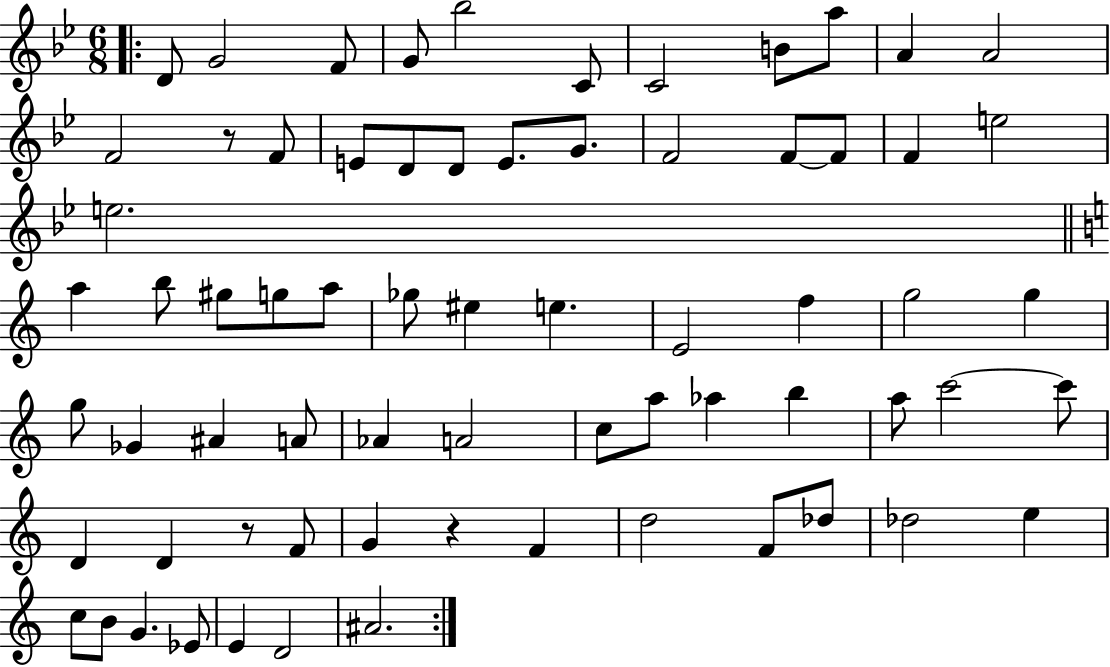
{
  \clef treble
  \numericTimeSignature
  \time 6/8
  \key bes \major
  \repeat volta 2 { \bar ".|:" d'8 g'2 f'8 | g'8 bes''2 c'8 | c'2 b'8 a''8 | a'4 a'2 | \break f'2 r8 f'8 | e'8 d'8 d'8 e'8. g'8. | f'2 f'8~ f'8 | f'4 e''2 | \break e''2. | \bar "||" \break \key a \minor a''4 b''8 gis''8 g''8 a''8 | ges''8 eis''4 e''4. | e'2 f''4 | g''2 g''4 | \break g''8 ges'4 ais'4 a'8 | aes'4 a'2 | c''8 a''8 aes''4 b''4 | a''8 c'''2~ c'''8 | \break d'4 d'4 r8 f'8 | g'4 r4 f'4 | d''2 f'8 des''8 | des''2 e''4 | \break c''8 b'8 g'4. ees'8 | e'4 d'2 | ais'2. | }
}